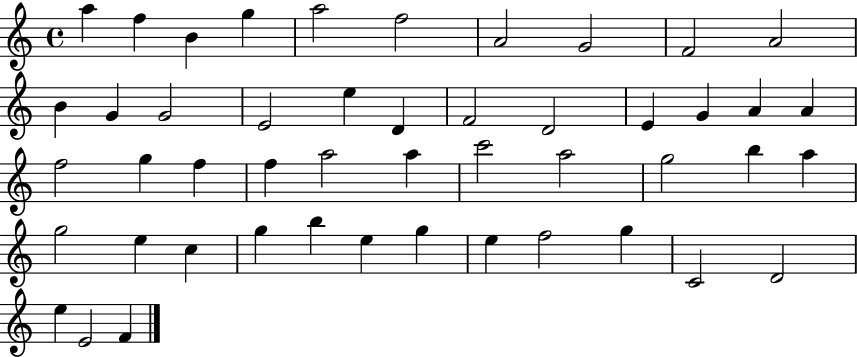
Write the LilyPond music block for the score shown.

{
  \clef treble
  \time 4/4
  \defaultTimeSignature
  \key c \major
  a''4 f''4 b'4 g''4 | a''2 f''2 | a'2 g'2 | f'2 a'2 | \break b'4 g'4 g'2 | e'2 e''4 d'4 | f'2 d'2 | e'4 g'4 a'4 a'4 | \break f''2 g''4 f''4 | f''4 a''2 a''4 | c'''2 a''2 | g''2 b''4 a''4 | \break g''2 e''4 c''4 | g''4 b''4 e''4 g''4 | e''4 f''2 g''4 | c'2 d'2 | \break e''4 e'2 f'4 | \bar "|."
}